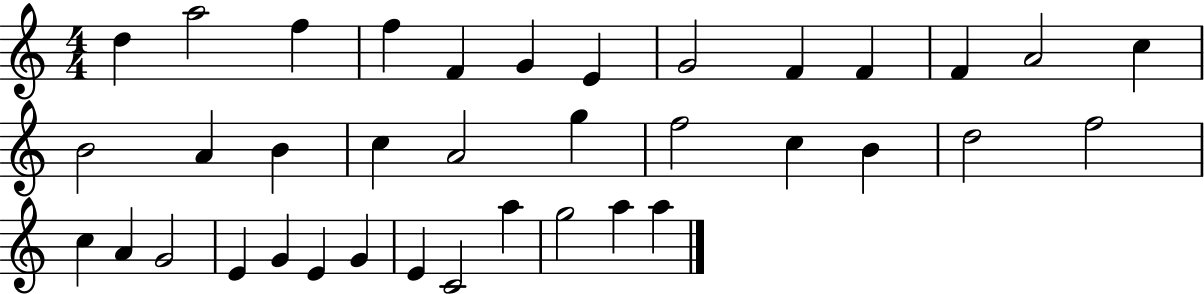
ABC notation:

X:1
T:
M:4/4
L:1/8
K:C
d2 a4 f2 | f2 F2 G2 E2 | G4 F2 F2 | F2 A4 c2 |
B4 A2 B2 | c2 A4 g2 | f4 c2 B2 | d4 f4 |
c2 A2 G4 | E2 G2 E2 G2 | E2 C4 a2 | g4 a2 a2 |]